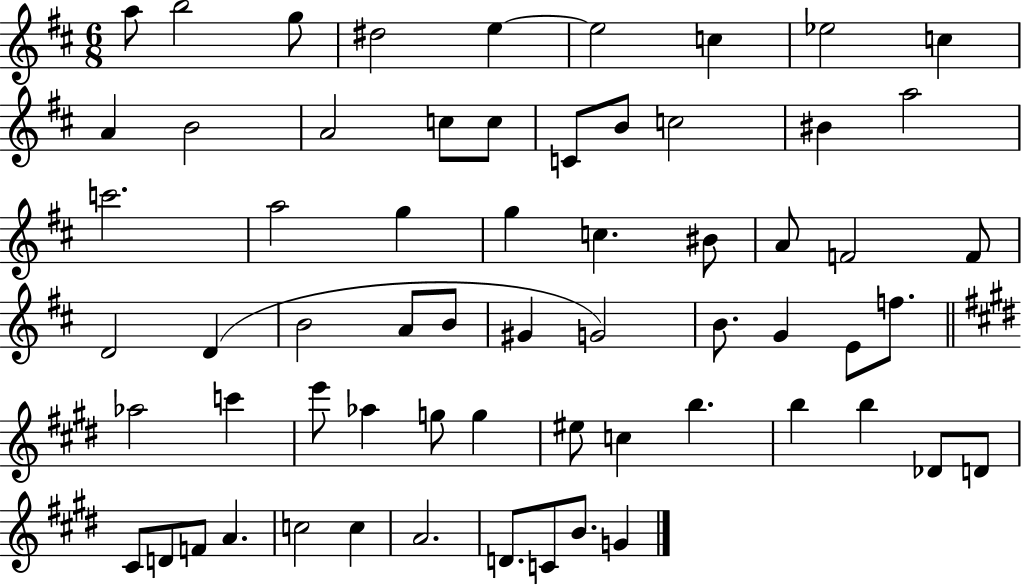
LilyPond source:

{
  \clef treble
  \numericTimeSignature
  \time 6/8
  \key d \major
  a''8 b''2 g''8 | dis''2 e''4~ | e''2 c''4 | ees''2 c''4 | \break a'4 b'2 | a'2 c''8 c''8 | c'8 b'8 c''2 | bis'4 a''2 | \break c'''2. | a''2 g''4 | g''4 c''4. bis'8 | a'8 f'2 f'8 | \break d'2 d'4( | b'2 a'8 b'8 | gis'4 g'2) | b'8. g'4 e'8 f''8. | \break \bar "||" \break \key e \major aes''2 c'''4 | e'''8 aes''4 g''8 g''4 | eis''8 c''4 b''4. | b''4 b''4 des'8 d'8 | \break cis'8 d'8 f'8 a'4. | c''2 c''4 | a'2. | d'8. c'8 b'8. g'4 | \break \bar "|."
}